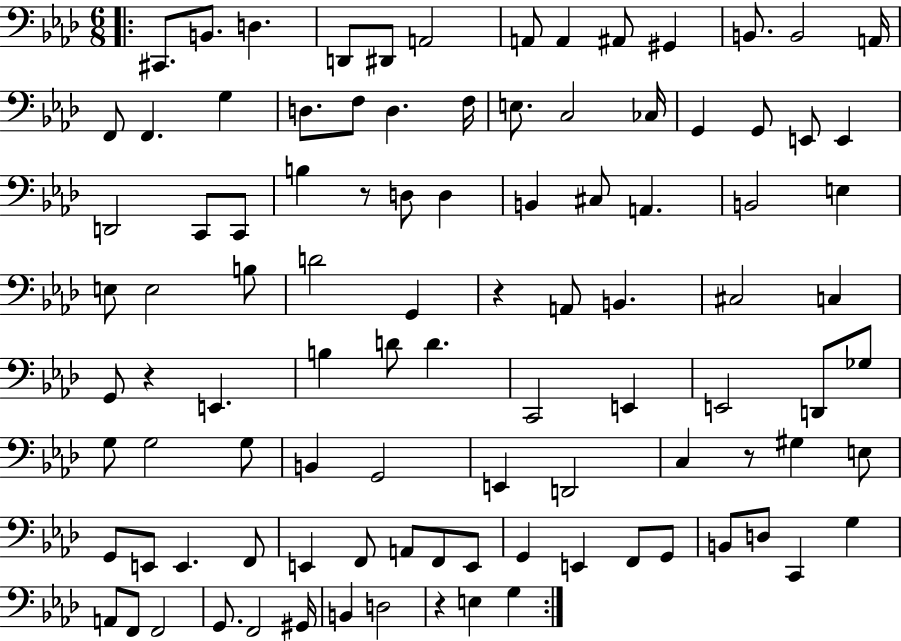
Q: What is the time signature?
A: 6/8